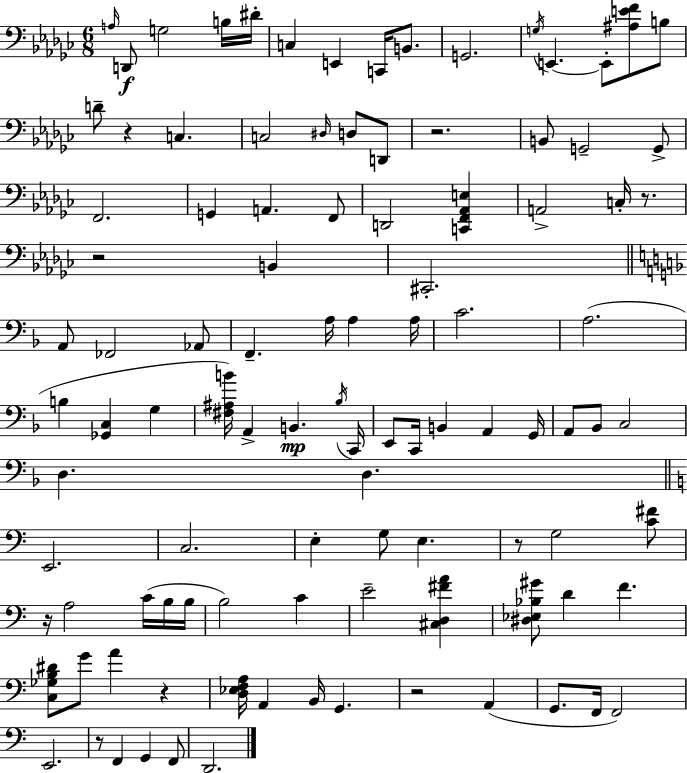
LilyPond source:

{
  \clef bass
  \numericTimeSignature
  \time 6/8
  \key ees \minor
  \grace { a16 }\f d,8 g2 b16 dis'16-. | c4 e,4 c,16 b,8. | g,2. | \acciaccatura { g16 } e,4.~ e,8-. <ais e' f'>8 b8 | \break d'8-- r4 c4. | c2 \grace { dis16 } d8 d,8 | r2. | b,8 g,2-- g,8-> | \break f,2. | g,4 a,4. f,8 | d,2 <c, f, aes, e>4 | a,2-> c16-. r8. | \break r2 b,4 | cis,2.-. | \bar "||" \break \key f \major a,8 fes,2 aes,8 | f,4.-- a16 a4 a16 | c'2. | a2.( | \break b4 <ges, c>4 g4 | <fis ais b'>16) a,4-> b,4.\mp \acciaccatura { bes16 } c,16 | e,8 c,16 b,4 a,4 g,16 | a,8 bes,8 c2 | \break d4. d4. | \bar "||" \break \key c \major e,2. | c2. | e4-. g8 e4. | r8 g2 <c' fis'>8 | \break r16 a2 c'16( b16 b16 | b2) c'4 | e'2-- <cis d fis' a'>4 | <dis ees bes gis'>8 d'4 f'4. | \break <c ges b dis'>8 g'8 a'4 r4 | <d ees f a>16 a,4 b,16 g,4. | r2 a,4( | g,8. f,16 f,2) | \break e,2. | r8 f,4 g,4 f,8 | d,2. | \bar "|."
}